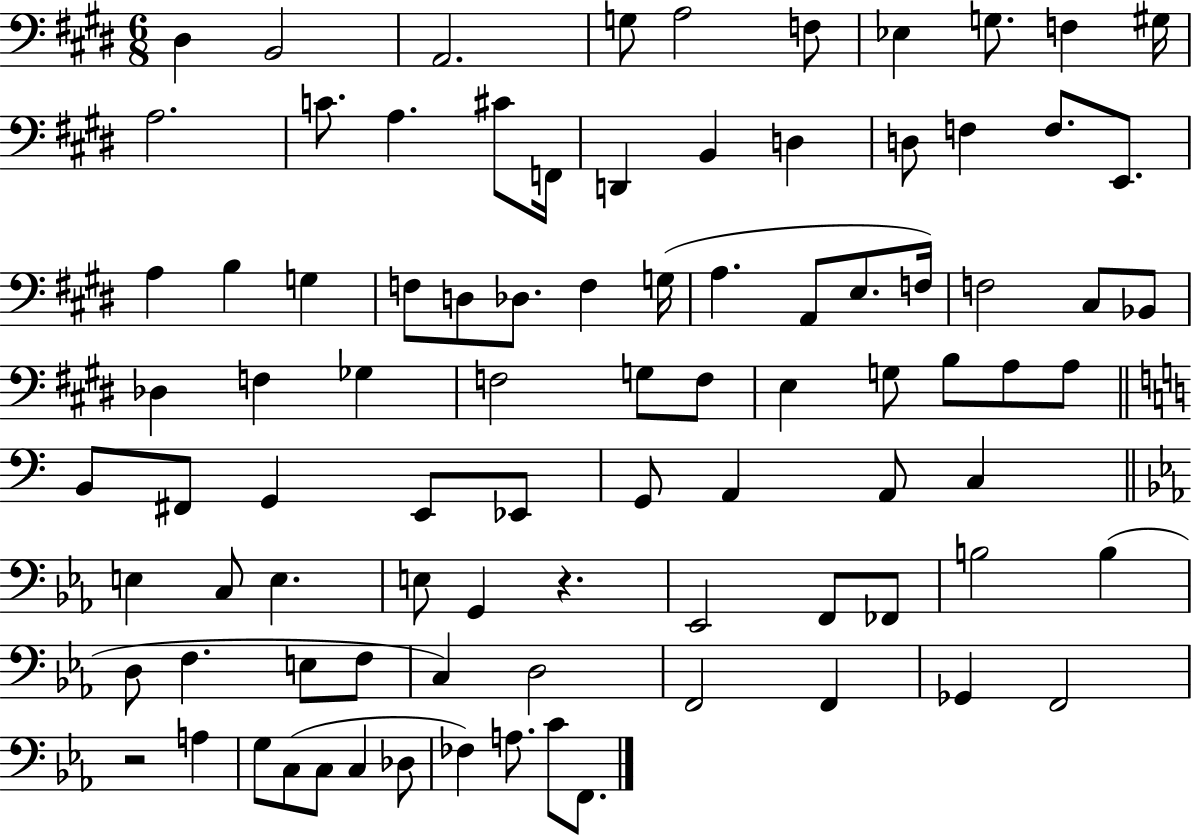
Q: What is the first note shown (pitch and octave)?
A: D#3